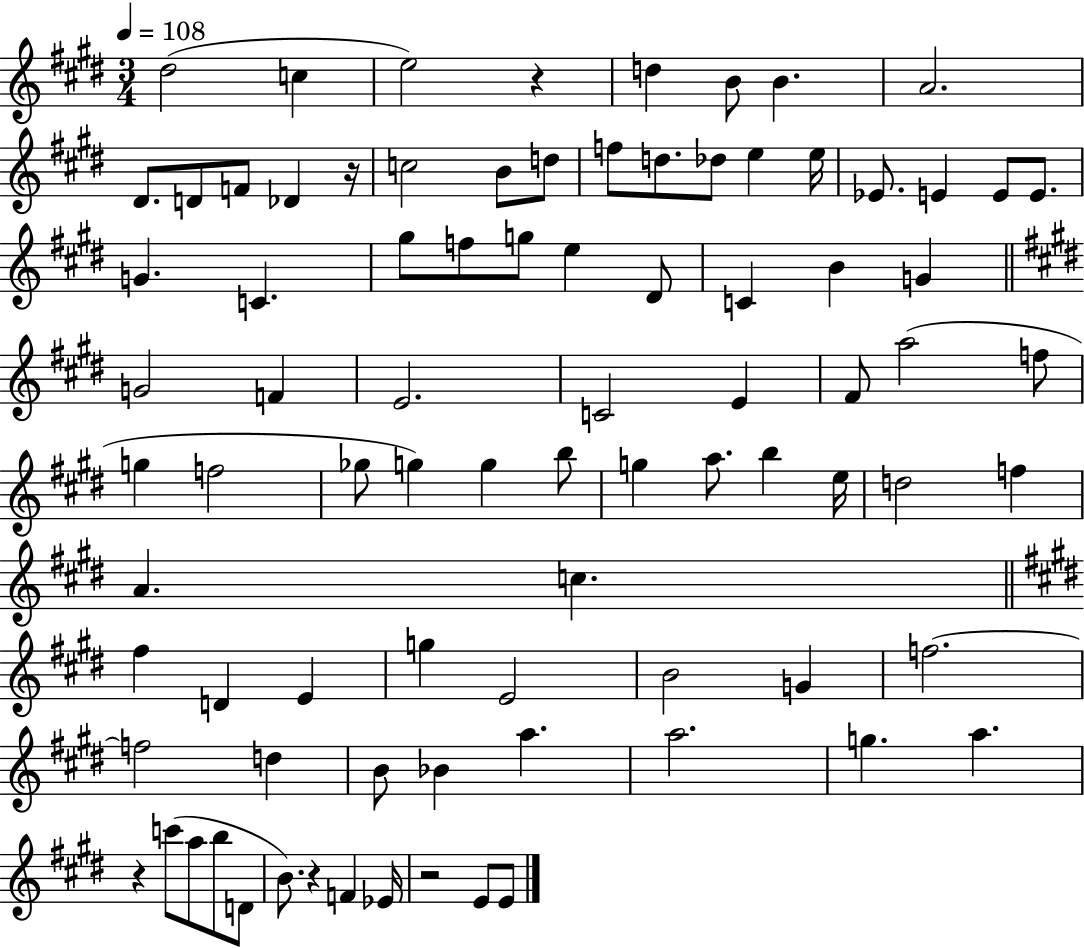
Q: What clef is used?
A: treble